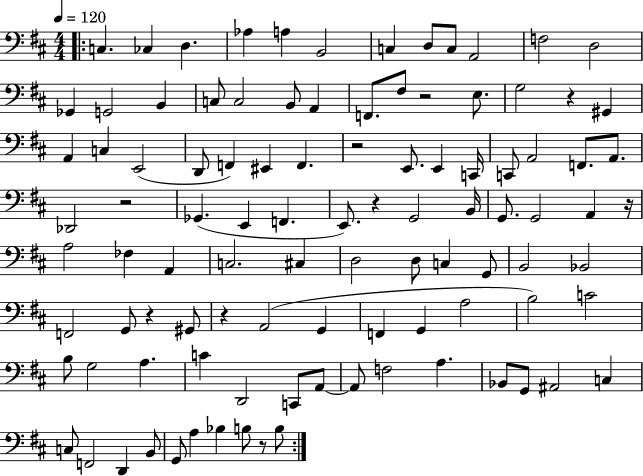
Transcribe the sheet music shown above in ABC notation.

X:1
T:
M:4/4
L:1/8
Q:1/4=120
K:D clef=bass
|: =C,3 _C,2 D,3 | _A,2 =A,2 B,,4 | =C,2 D, =C, A,,4 | =F,4 D,4 |
_G,,2 =G,,4 B,,2 | =C, =C,4 B,, A,,2 | =F,,3/2 ^F, z4 E,3/2 | G,4 z2 ^G,,2 |
A,,2 =C,2 (E,,4 | D,, =F,,2) ^E,,2 =F,,3 | z4 E,,3/2 E,,2 =C,,/2 | =C,, A,,4 =F,,3/2 A,,3/2 |
_D,,4 z4 | (_G,,3 E,,2 =F,,3 | E,,3/2) z2 G,,4 B,,/2 | G,,3/2 G,,4 A,,2 z/2 |
A,4 _F,2 A,,2 | =C,6 ^C,2 | D,4 D, =C,2 G,, | B,,4 _B,,4 |
=F,,4 G,, z2 ^G,, | z2 (A,,4 G,,2 | =F,,2 G,,2 A,4 | B,4) =C4 |
B, G,4 A,3 | =C2 D,,4 =C,, A,,- | A,, =F,4 A,3 | _B,, G,, ^A,,4 =C,2 |
=C, =F,,4 D,,2 B,, | G,, A,2 _B,2 =B, z =B, :|